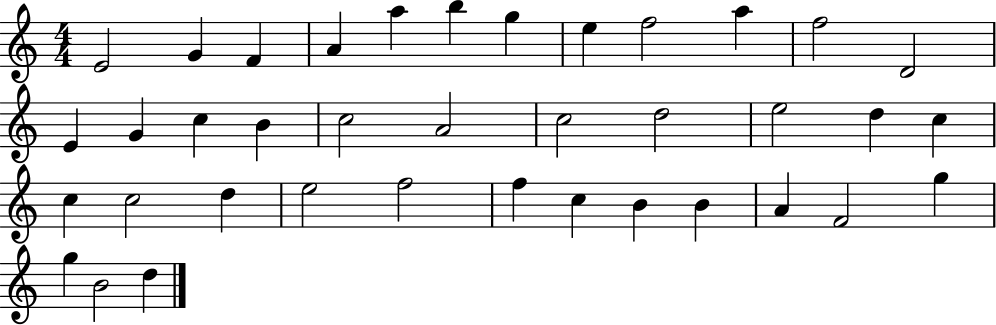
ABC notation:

X:1
T:
M:4/4
L:1/8
K:C
E4 G2 F2 | A2 a2 b2 g2 | e2 f4 a2 | f4 D4 |
E2 G2 c2 B2 | c4 A4 | c4 d4 | e4 d2 c2 |
c2 c4 d2 | e4 f4 | f2 c2 B2 B2 | A2 F4 g2 |
g2 B4 d2 |]